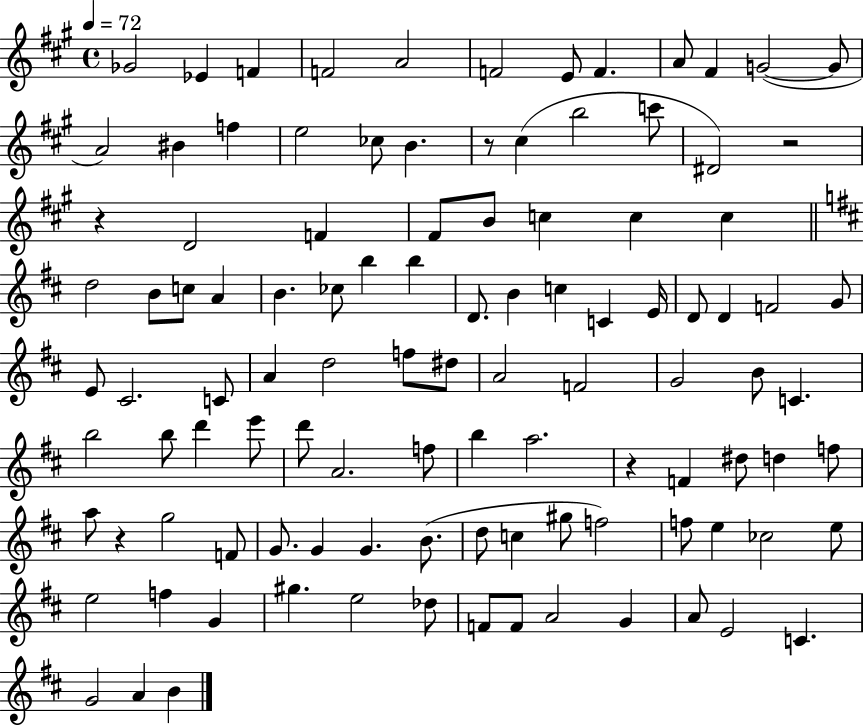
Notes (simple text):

Gb4/h Eb4/q F4/q F4/h A4/h F4/h E4/e F4/q. A4/e F#4/q G4/h G4/e A4/h B#4/q F5/q E5/h Cb5/e B4/q. R/e C#5/q B5/h C6/e D#4/h R/h R/q D4/h F4/q F#4/e B4/e C5/q C5/q C5/q D5/h B4/e C5/e A4/q B4/q. Cb5/e B5/q B5/q D4/e. B4/q C5/q C4/q E4/s D4/e D4/q F4/h G4/e E4/e C#4/h. C4/e A4/q D5/h F5/e D#5/e A4/h F4/h G4/h B4/e C4/q. B5/h B5/e D6/q E6/e D6/e A4/h. F5/e B5/q A5/h. R/q F4/q D#5/e D5/q F5/e A5/e R/q G5/h F4/e G4/e. G4/q G4/q. B4/e. D5/e C5/q G#5/e F5/h F5/e E5/q Cb5/h E5/e E5/h F5/q G4/q G#5/q. E5/h Db5/e F4/e F4/e A4/h G4/q A4/e E4/h C4/q. G4/h A4/q B4/q